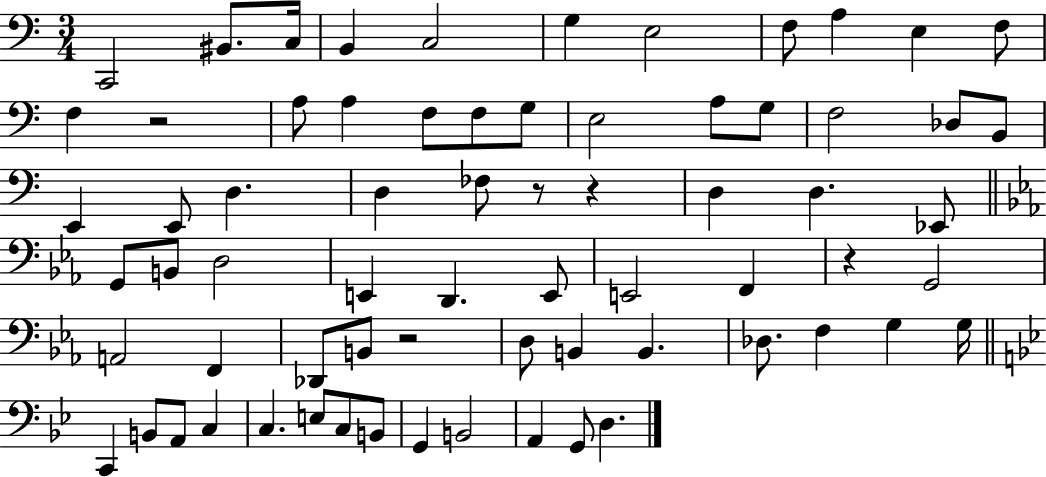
{
  \clef bass
  \numericTimeSignature
  \time 3/4
  \key c \major
  c,2 bis,8. c16 | b,4 c2 | g4 e2 | f8 a4 e4 f8 | \break f4 r2 | a8 a4 f8 f8 g8 | e2 a8 g8 | f2 des8 b,8 | \break e,4 e,8 d4. | d4 fes8 r8 r4 | d4 d4. ees,8 | \bar "||" \break \key ees \major g,8 b,8 d2 | e,4 d,4. e,8 | e,2 f,4 | r4 g,2 | \break a,2 f,4 | des,8 b,8 r2 | d8 b,4 b,4. | des8. f4 g4 g16 | \break \bar "||" \break \key bes \major c,4 b,8 a,8 c4 | c4. e8 c8 b,8 | g,4 b,2 | a,4 g,8 d4. | \break \bar "|."
}